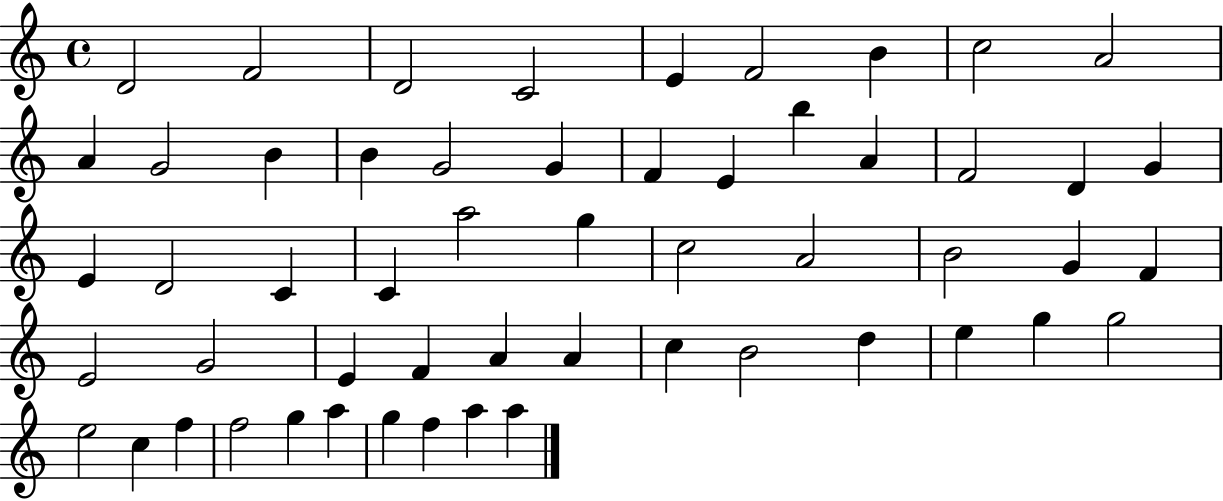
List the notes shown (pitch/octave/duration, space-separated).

D4/h F4/h D4/h C4/h E4/q F4/h B4/q C5/h A4/h A4/q G4/h B4/q B4/q G4/h G4/q F4/q E4/q B5/q A4/q F4/h D4/q G4/q E4/q D4/h C4/q C4/q A5/h G5/q C5/h A4/h B4/h G4/q F4/q E4/h G4/h E4/q F4/q A4/q A4/q C5/q B4/h D5/q E5/q G5/q G5/h E5/h C5/q F5/q F5/h G5/q A5/q G5/q F5/q A5/q A5/q